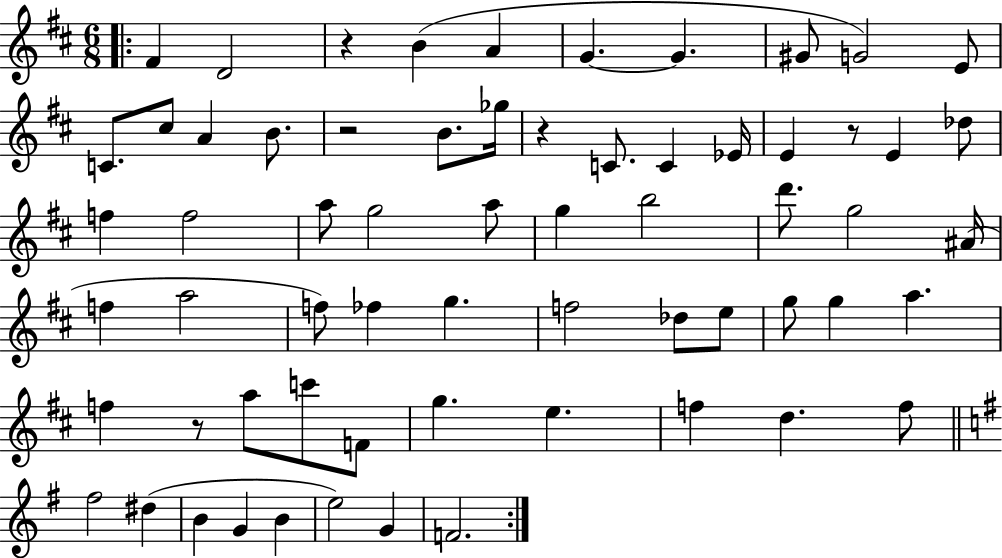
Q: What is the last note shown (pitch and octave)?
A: F4